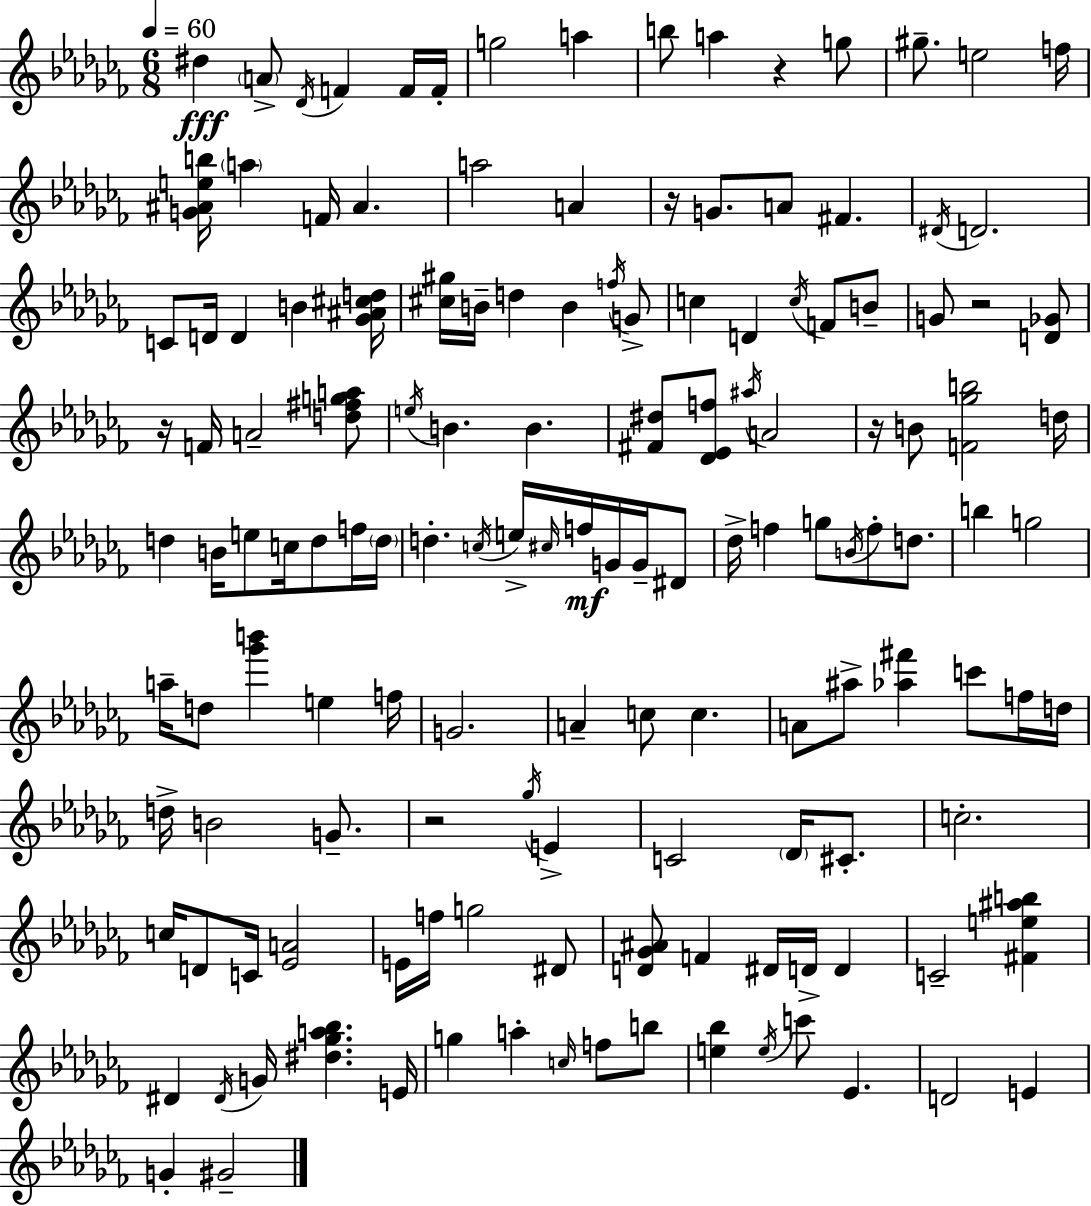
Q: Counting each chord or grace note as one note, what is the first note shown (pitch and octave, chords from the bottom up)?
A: D#5